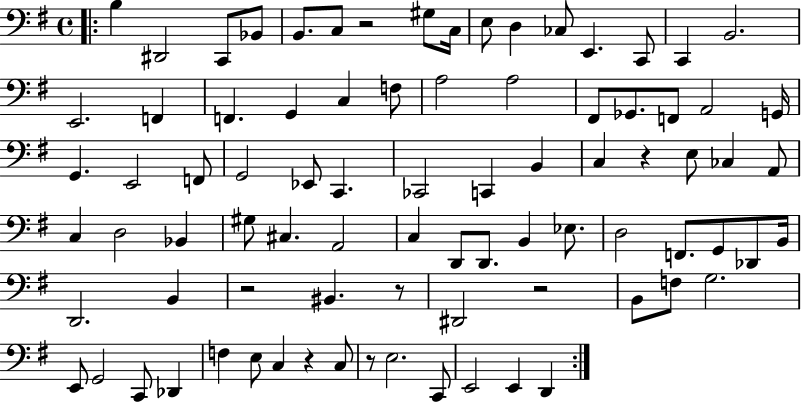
B3/q D#2/h C2/e Bb2/e B2/e. C3/e R/h G#3/e C3/s E3/e D3/q Cb3/e E2/q. C2/e C2/q B2/h. E2/h. F2/q F2/q. G2/q C3/q F3/e A3/h A3/h F#2/e Gb2/e. F2/e A2/h G2/s G2/q. E2/h F2/e G2/h Eb2/e C2/q. Cb2/h C2/q B2/q C3/q R/q E3/e Cb3/q A2/e C3/q D3/h Bb2/q G#3/e C#3/q. A2/h C3/q D2/e D2/e. B2/q Eb3/e. D3/h F2/e. G2/e Db2/e B2/s D2/h. B2/q R/h B#2/q. R/e D#2/h R/h B2/e F3/e G3/h. E2/e G2/h C2/e Db2/q F3/q E3/e C3/q R/q C3/e R/e E3/h. C2/e E2/h E2/q D2/q